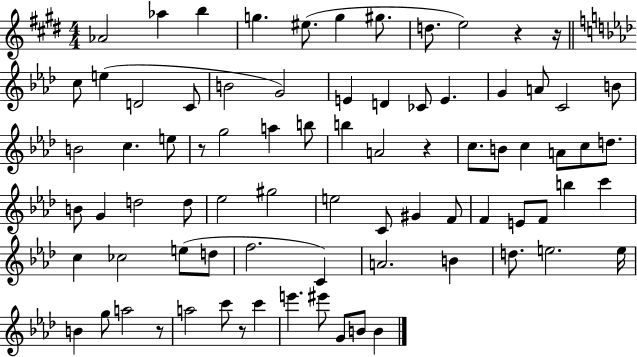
X:1
T:
M:4/4
L:1/8
K:E
_A4 _a2 b2 | =g3 (^e3/2 =g2 ^g3/2 | =d3/2 e4) z2 z/2 ||
K:Ab
c (=e2 =D4 C | =B4 G4) | =E2 =D2 _C =E3 | G2 =A C4 =B |
=B4 c3 =e | z g4 =a2 =b | =b2 =A4 z2 | c3/2 =B c2 =A c =d3/2 |
=B G2 =d4 =d | e4 ^g4 | =e4 C ^G2 F | F2 =E F =b2 c'2 |
c2 _c4 (=e =d | f6 C2) | =A6 =B2 | =d3/2 =e6 =e/2 |
=B2 g =a4 z | =a4 c' z c'2 | =e'3 ^e' G =B =B2 |]